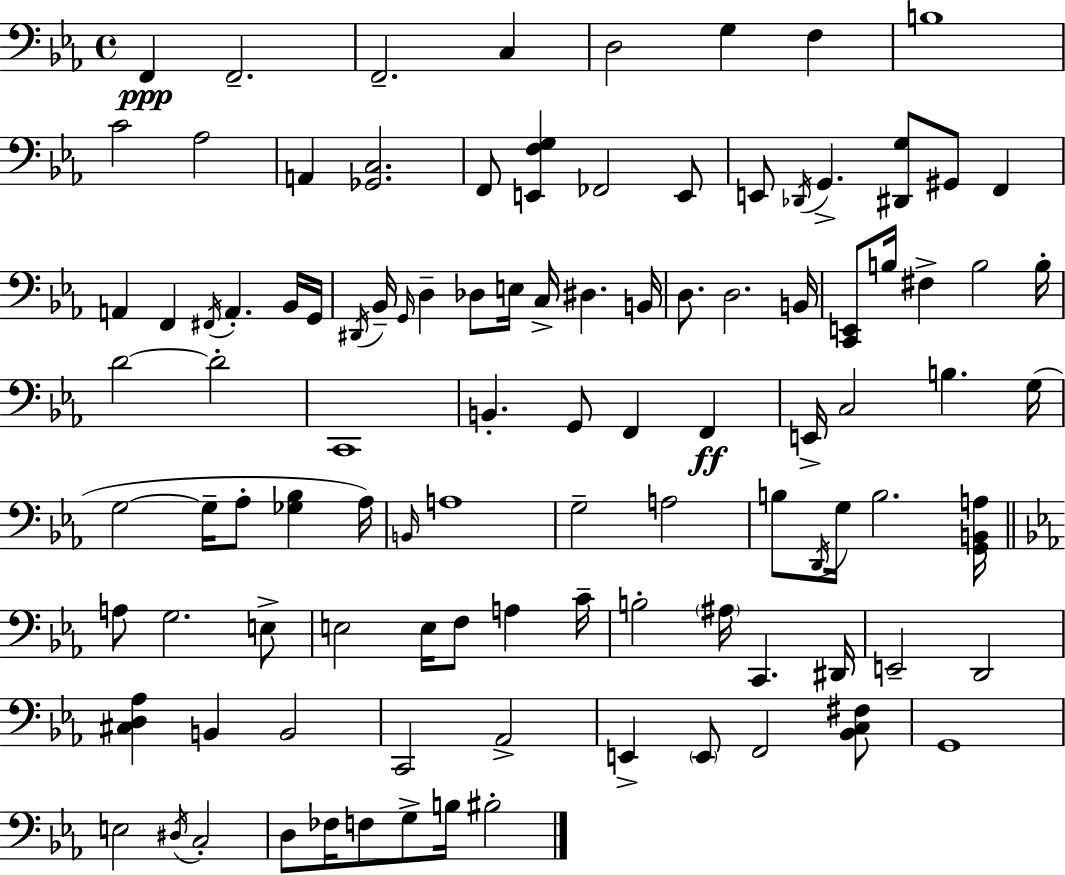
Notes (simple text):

F2/q F2/h. F2/h. C3/q D3/h G3/q F3/q B3/w C4/h Ab3/h A2/q [Gb2,C3]/h. F2/e [E2,F3,G3]/q Fb2/h E2/e E2/e {Db2/s} G2/q. [D#2,G3]/e G#2/e F2/q A2/q F2/q {F#2/s} A2/q. Bb2/s G2/s {D#2/s} Bb2/s {G2/s} D3/q Db3/e E3/s C3/s D#3/q. B2/s D3/e. D3/h. B2/s [C2,E2]/e B3/s F#3/q B3/h B3/s D4/h D4/h C2/w B2/q. G2/e F2/q F2/q E2/s C3/h B3/q. G3/s G3/h G3/s Ab3/e [Gb3,Bb3]/q Ab3/s {B2/s} A3/w G3/h A3/h B3/e {D2/s} G3/s B3/h. [G2,B2,A3]/s A3/e G3/h. E3/e E3/h E3/s F3/e A3/q C4/s B3/h A#3/s C2/q. D#2/s E2/h D2/h [C#3,D3,Ab3]/q B2/q B2/h C2/h Ab2/h E2/q E2/e F2/h [Bb2,C3,F#3]/e G2/w E3/h {D#3/s} C3/h D3/e Fb3/s F3/e G3/e B3/s B#3/h